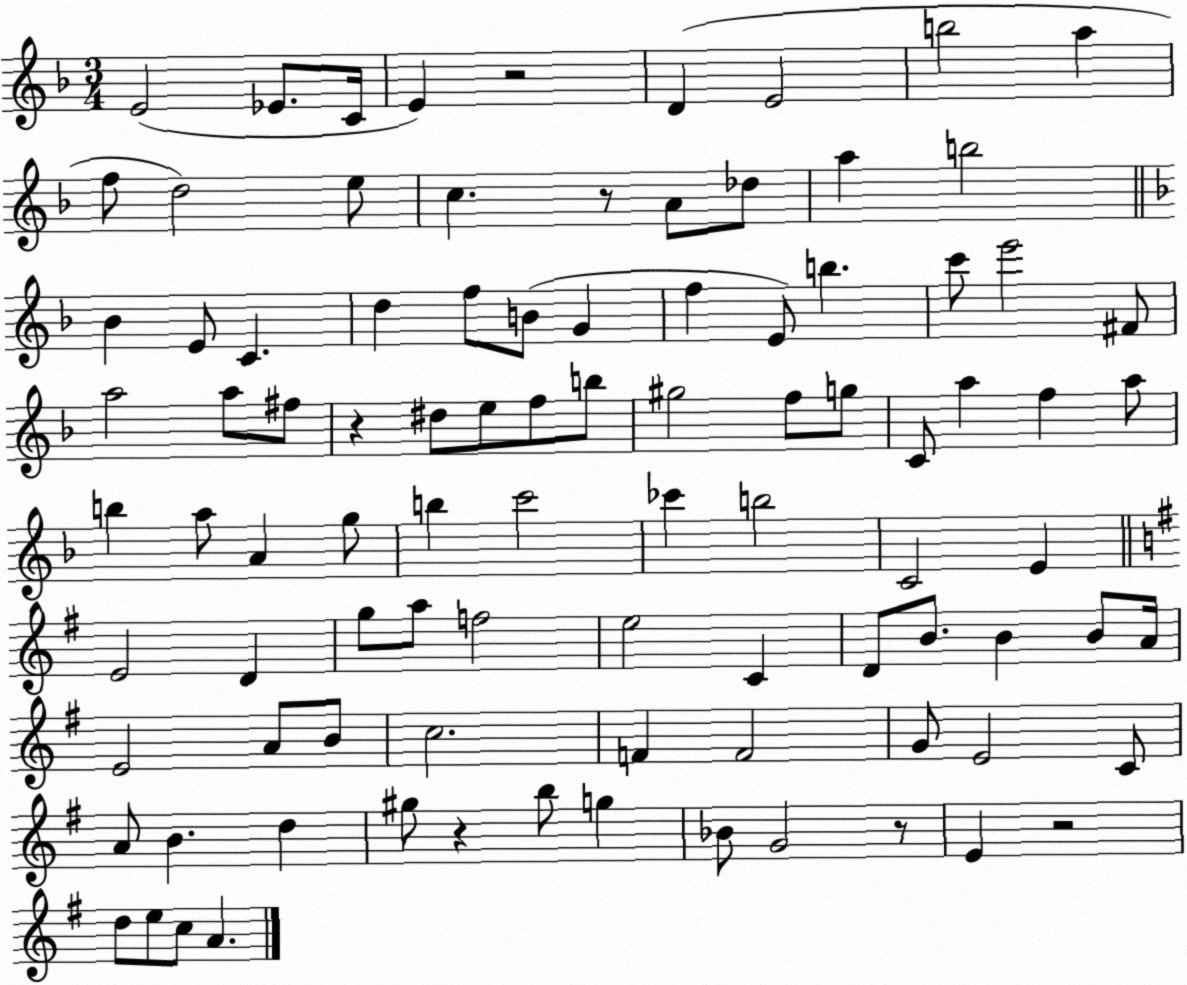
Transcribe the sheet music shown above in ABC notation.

X:1
T:
M:3/4
L:1/8
K:F
(E4 _E3/2 C/2 | E2) z4 | (D2 E4 | =b4 a2 |
f d4) e | c3 z A _d | a2 =b4 ||
K:F
B2 E C3 | d2 f (=B G2 | f2 E) =b3 | c' e'4 ^F |
a4 a ^f | z2 ^d e f =b | ^g4 f =g | C a2 f2 a |
=b2 a A2 g | =b2 c'4 | _c'2 =b4 | C4 E2 ||
K:G
E4 D2 | g a =f4 | e4 C2 | D B3/2 B2 B A/2 |
E4 A B | c6 | =F2 =F4 | G E4 C |
A B3 d2 | ^g z2 b =g2 | _B G4 z | E2 z4 |
d e c A3 |]